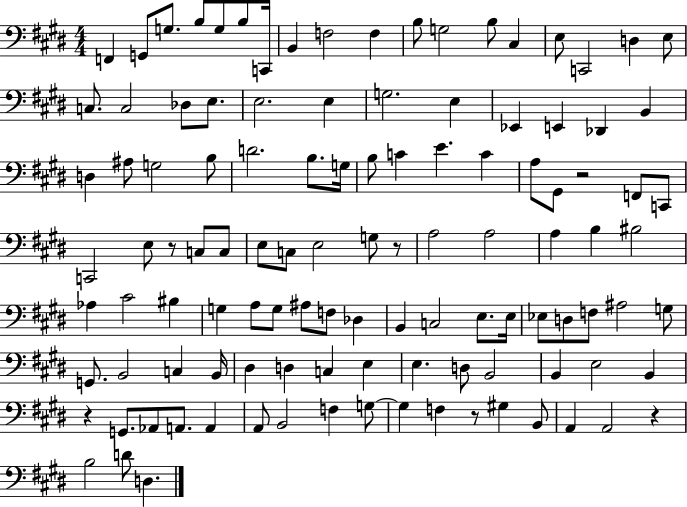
{
  \clef bass
  \numericTimeSignature
  \time 4/4
  \key e \major
  f,4 g,8 g8. b8 g8 b8 c,16 | b,4 f2 f4 | b8 g2 b8 cis4 | e8 c,2 d4 e8 | \break c8. c2 des8 e8. | e2. e4 | g2. e4 | ees,4 e,4 des,4 b,4 | \break d4 ais8 g2 b8 | d'2. b8. g16 | b8 c'4 e'4. c'4 | a8 gis,8 r2 f,8 c,8 | \break c,2 e8 r8 c8 c8 | e8 c8 e2 g8 r8 | a2 a2 | a4 b4 bis2 | \break aes4 cis'2 bis4 | g4 a8 g8 ais8 f8 des4 | b,4 c2 e8. e16 | ees8 d8 f8 ais2 g8 | \break g,8. b,2 c4 b,16 | dis4 d4 c4 e4 | e4. d8 b,2 | b,4 e2 b,4 | \break r4 g,8. aes,8 a,8. a,4 | a,8 b,2 f4 g8~ | g4 f4 r8 gis4 b,8 | a,4 a,2 r4 | \break b2 d'8 d4. | \bar "|."
}